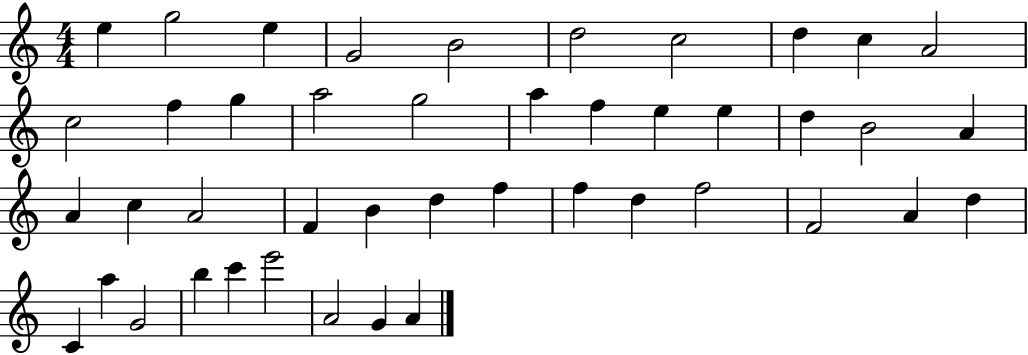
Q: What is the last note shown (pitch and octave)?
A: A4